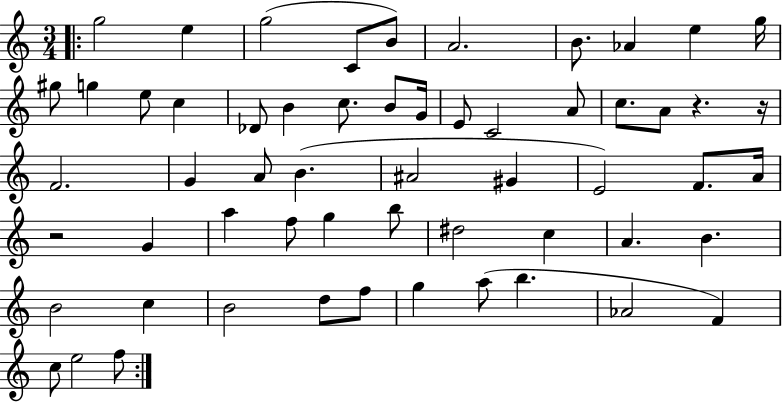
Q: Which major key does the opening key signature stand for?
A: C major